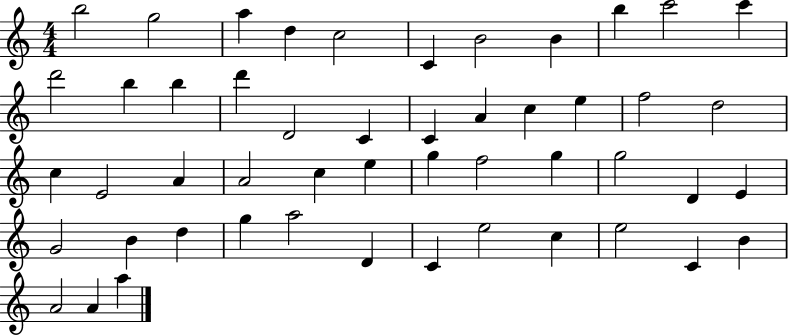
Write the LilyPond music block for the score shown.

{
  \clef treble
  \numericTimeSignature
  \time 4/4
  \key c \major
  b''2 g''2 | a''4 d''4 c''2 | c'4 b'2 b'4 | b''4 c'''2 c'''4 | \break d'''2 b''4 b''4 | d'''4 d'2 c'4 | c'4 a'4 c''4 e''4 | f''2 d''2 | \break c''4 e'2 a'4 | a'2 c''4 e''4 | g''4 f''2 g''4 | g''2 d'4 e'4 | \break g'2 b'4 d''4 | g''4 a''2 d'4 | c'4 e''2 c''4 | e''2 c'4 b'4 | \break a'2 a'4 a''4 | \bar "|."
}